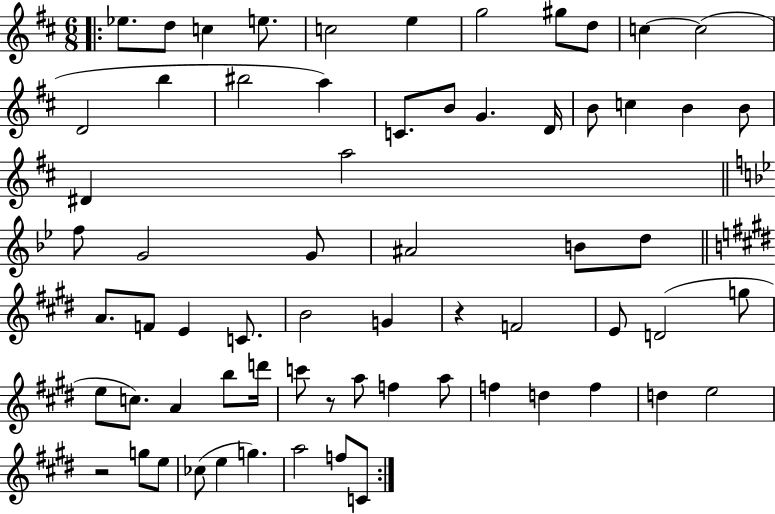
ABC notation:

X:1
T:
M:6/8
L:1/8
K:D
|: _e3/2 d =c2 =e3/2 | =c4 e2 | g4 ^g d | =c2- (=c4 |
D4 b2 | ^b4 a2) | =C3/2 B G3 D/2 | B =c2 B2 B |
^D2 a4 ||
K:Gm
f G4 G | ^A4 =B d ||
K:E
A3/2 =F E2 =C3/2 | B4 =G2 | z2 =F4 | E (=D4 =g |
e =c3/2) A2 b =d'/2 | =c' z a =f2 a | =f2 =d2 =f2 | =d2 e4 |
z4 =g e | (_c e2 =g3) | a4 =f =C :|